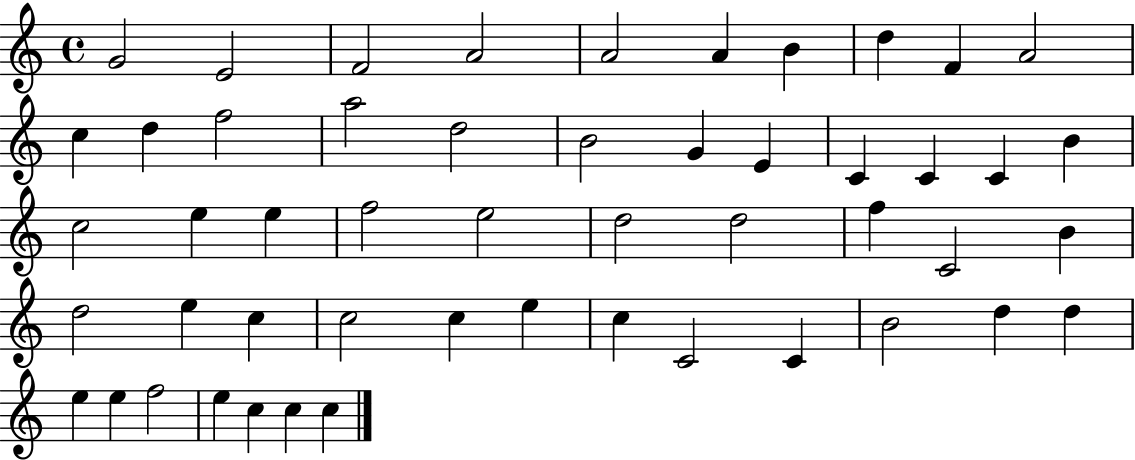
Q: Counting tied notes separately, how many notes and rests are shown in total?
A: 51